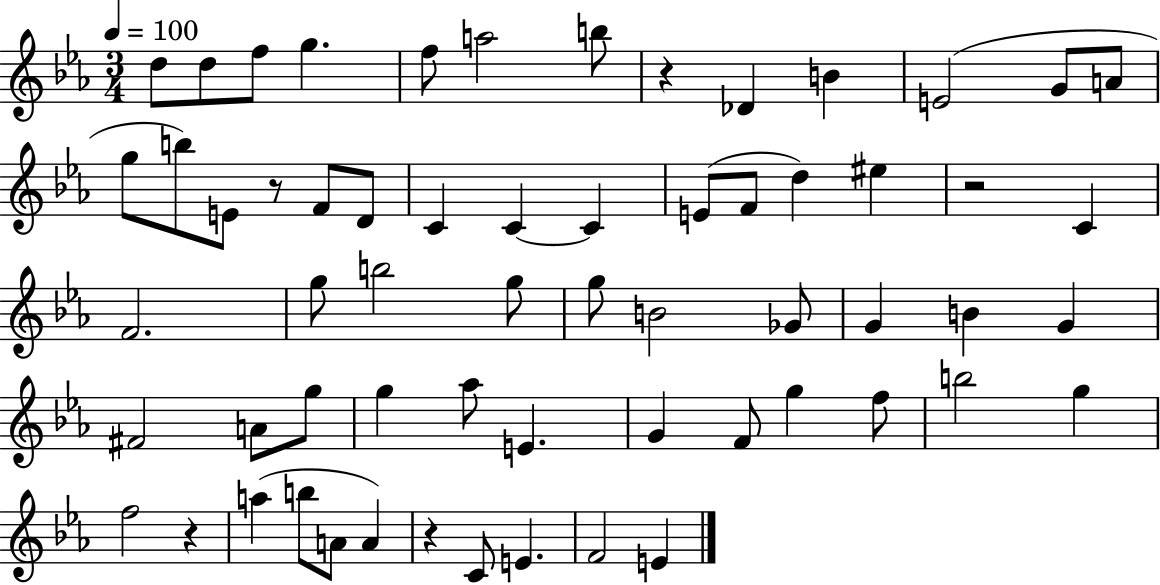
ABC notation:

X:1
T:
M:3/4
L:1/8
Q:1/4=100
K:Eb
d d f g3 | f =a4 =b | z2 _D2 =B2 | (=E4 G =A |
g =b) =E z F D | C2 C2- C2 | (=E F d2) ^e2 | z4 C2 |
F6 | g =b4 g | g =B4 _G | G2 =B2 G2 |
^F4 =A g | g2 a =E3 | G2 F g2 f | =b4 g2 |
f4 z2 | (=a2 =b =A =A2) | z2 C =E3 | F4 =E2 |]